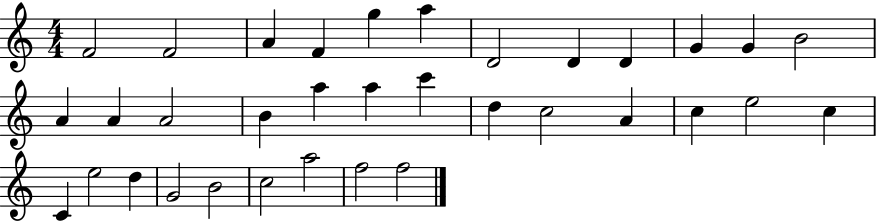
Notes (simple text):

F4/h F4/h A4/q F4/q G5/q A5/q D4/h D4/q D4/q G4/q G4/q B4/h A4/q A4/q A4/h B4/q A5/q A5/q C6/q D5/q C5/h A4/q C5/q E5/h C5/q C4/q E5/h D5/q G4/h B4/h C5/h A5/h F5/h F5/h